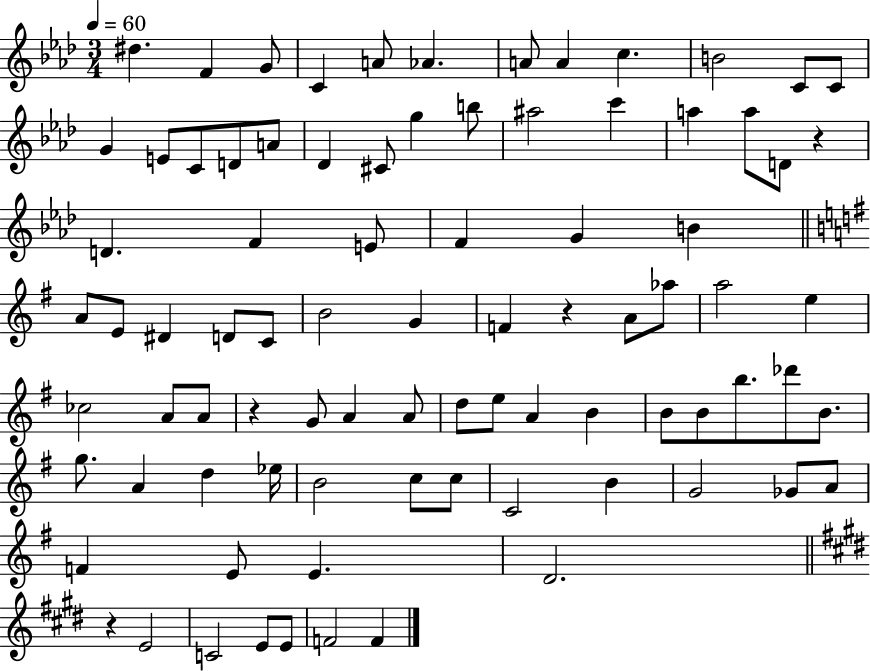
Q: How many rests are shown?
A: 4